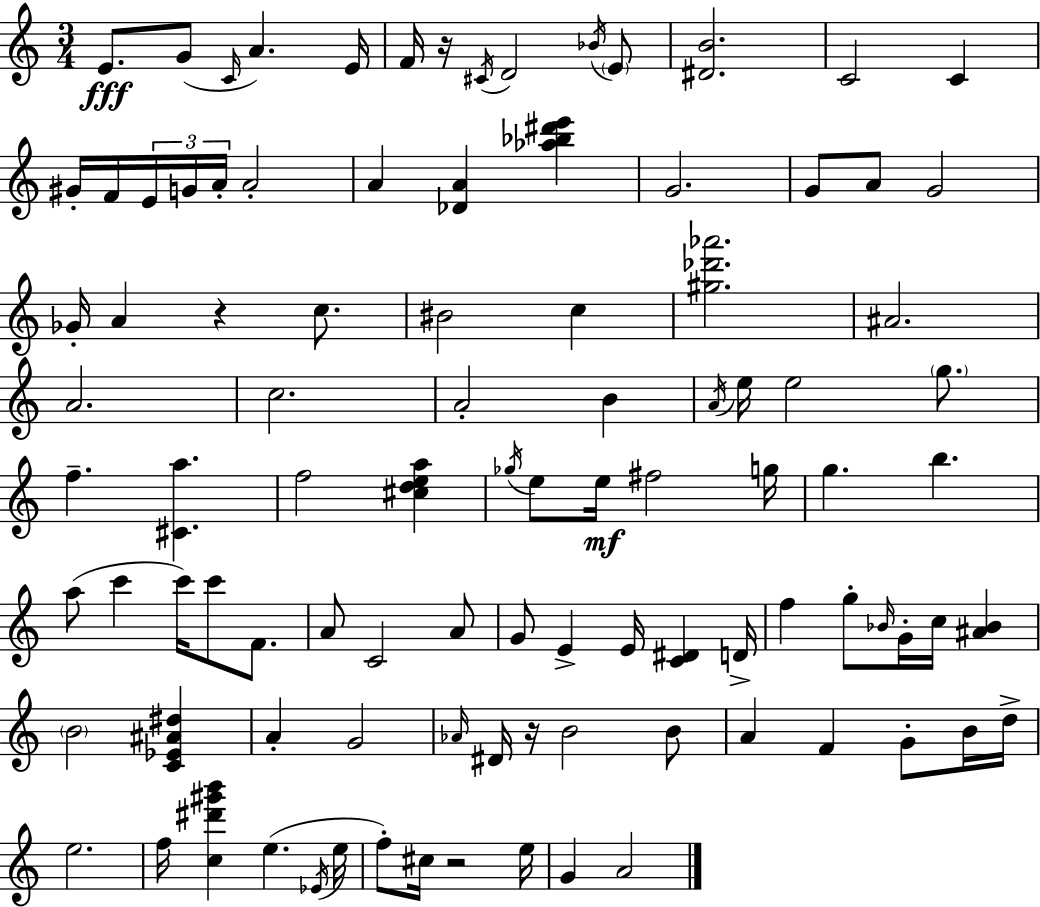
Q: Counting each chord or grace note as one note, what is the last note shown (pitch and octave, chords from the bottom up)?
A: A4